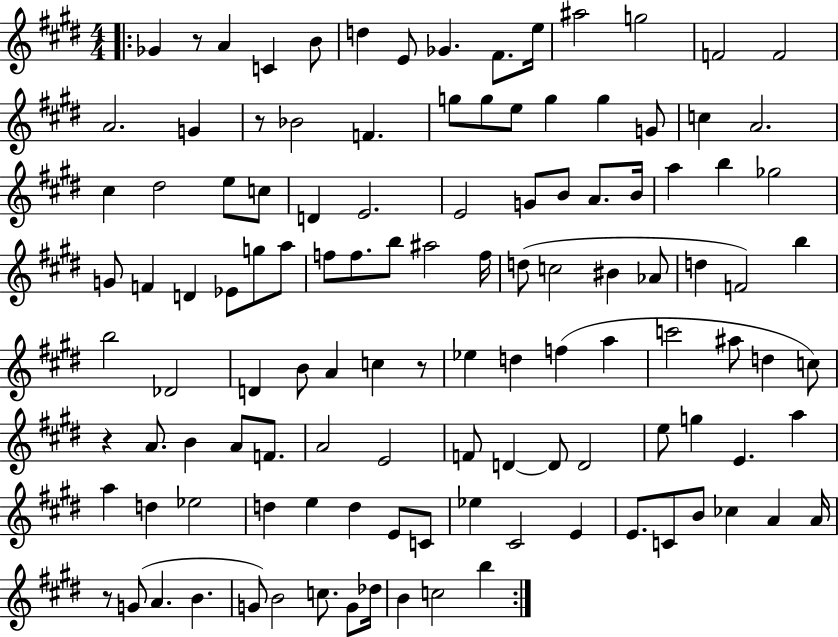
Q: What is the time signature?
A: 4/4